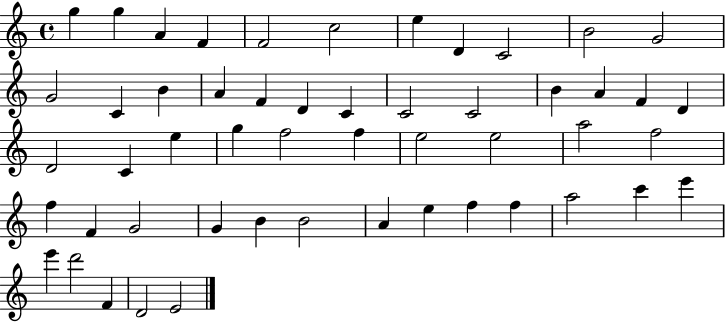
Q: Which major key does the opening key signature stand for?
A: C major